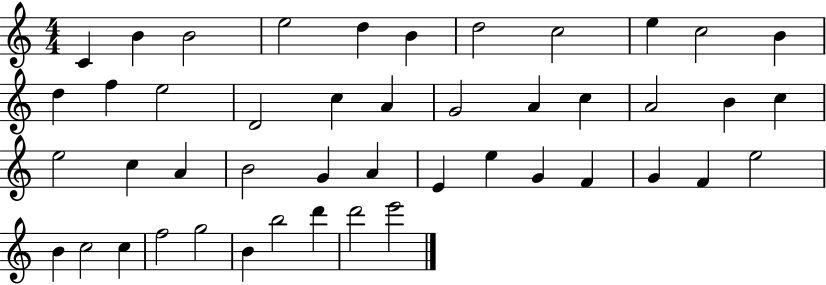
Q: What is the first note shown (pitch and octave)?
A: C4